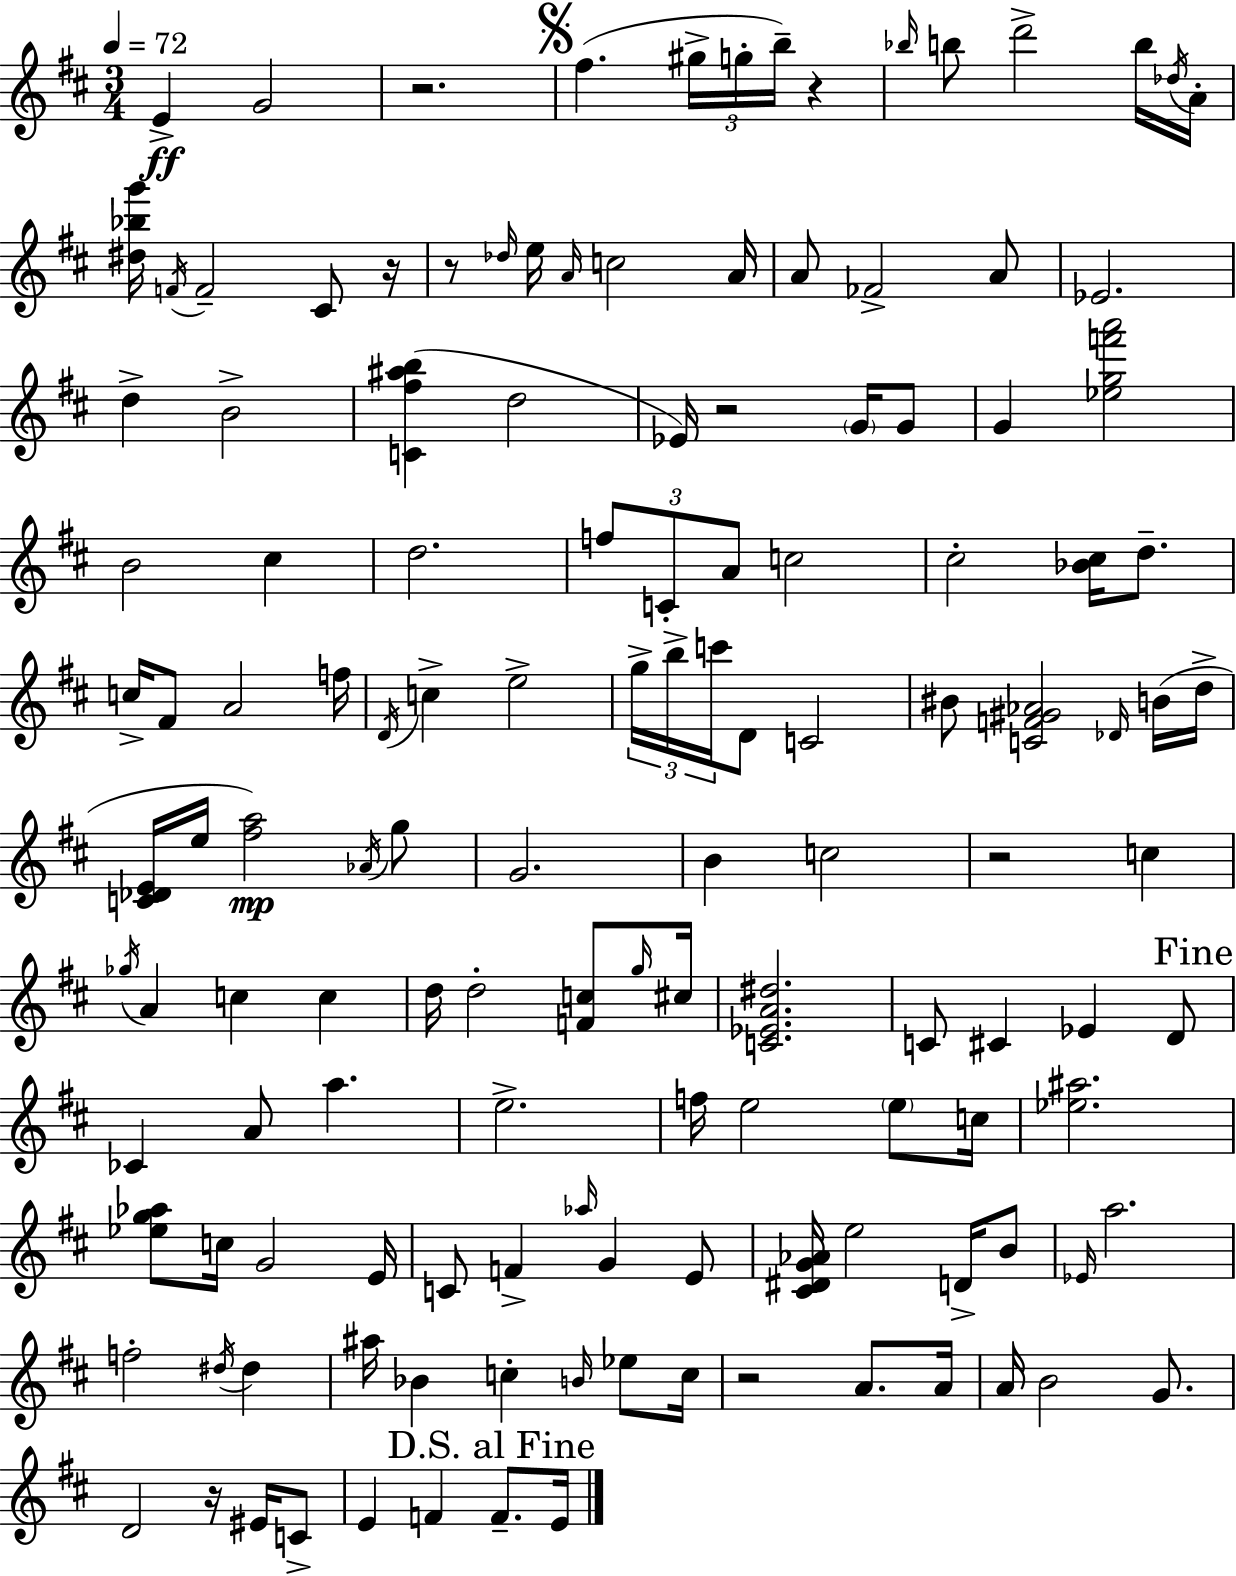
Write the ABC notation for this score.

X:1
T:
M:3/4
L:1/8
Q:1/4=72
K:D
!ff!!accent!E2 G4 | z6 !segno!| (f3 (3!accent!^g/2 .=g/2 !tenuto!b/2) z2 | {_b/2} =b !accent!d'4 =b/2 {/_d/2} .A/2 |
[^d_bg']/2 {/=F/2} !tenuto!=F4 C z/2 | z {_d/2} e/2 {A/2} =c4 A/2 | A !accent!_F4 A | _E6 |
!accent!d2 !accent!B4 | ([=Cf^ab]2 d4 | _E/2) z4 G/2 G | G2 [_eg=f'a']4 |
B4 c2 | d6 | (3=f .=C A =c4 | .c4 [_Bc]/2 !tenuto!d3/2 |
!accent!=c/2 F A4 =f/2 | {/D/2} !accent!=c2 !accent!e4 | (3!accent!g/2 !accent!b/2 =c'/2 D =C4 | ^B [=C=F^G_A]4 {_D/2} (=B/2 !accent!=d/2 |
[=C_DE]/2 e/2 !mp![fa]4) {/_A/2} g | G6 | B2 =c4 | z4 =c2 |
{/_g/2} A2 =c2 =c2 | d/2 .d4 [=F=c] {g/2} ^c/2 | [=C_EA^d]6 | =C ^C2 _E2 D "^Fine"|
_C2 A a3 | !accent!e6 | =f/2 e4 e =c/2 | [_e^a]6 |
[_eg_a] =c/2 G4 =E/2 | =C !accent!=F2 {_a/2} G2 E | [C^DG_A]/2 e4 !accent!=D/2 B | {_E/2} a6 |
.=f4 {/^d/2} ^d2 | ^a/2 _B2 .=c2 {=B/2} _e =c/2 | z4 A3/2 A/2 | A/2 B4 G3/2 |
D4 z/2 ^E/2 !accent!=C | E2 =F2 !tenuto!=F3/2 E/2 "^D.S. al Fine"|]